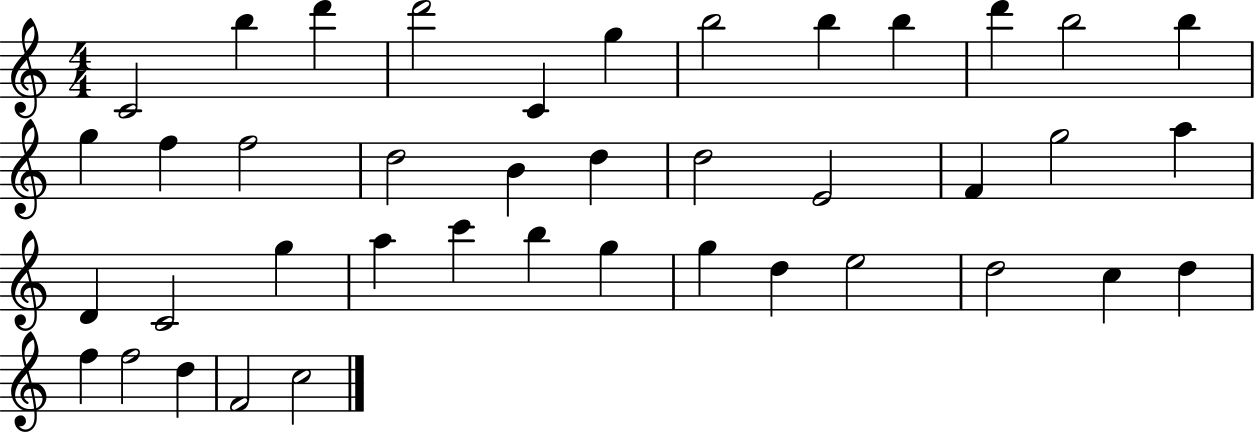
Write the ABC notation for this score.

X:1
T:
M:4/4
L:1/8
K:C
C4 b2 d'2 | d'4 C2 g2 | b4 b2 b2 | d'2 b4 b2 |
g2 f2 f4 | d4 B2 d2 | d4 E4 | F2 g4 a2 |
D2 C4 g2 | a2 c'2 b2 g2 | g2 d2 e4 | d4 c2 d2 |
f2 f4 d2 | F4 c4 |]